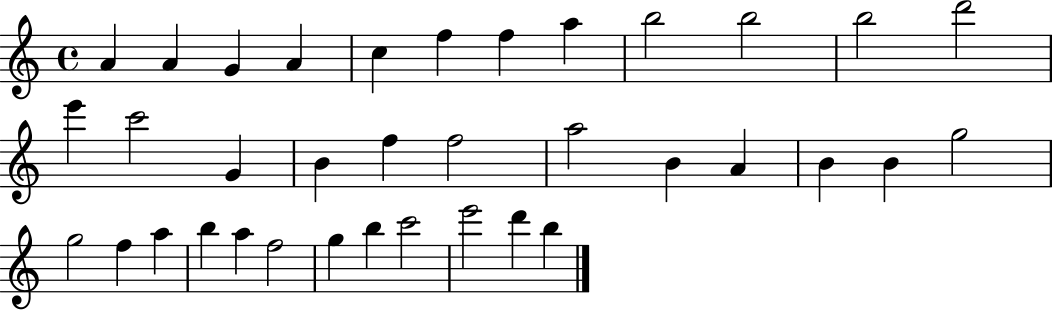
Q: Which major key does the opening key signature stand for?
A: C major